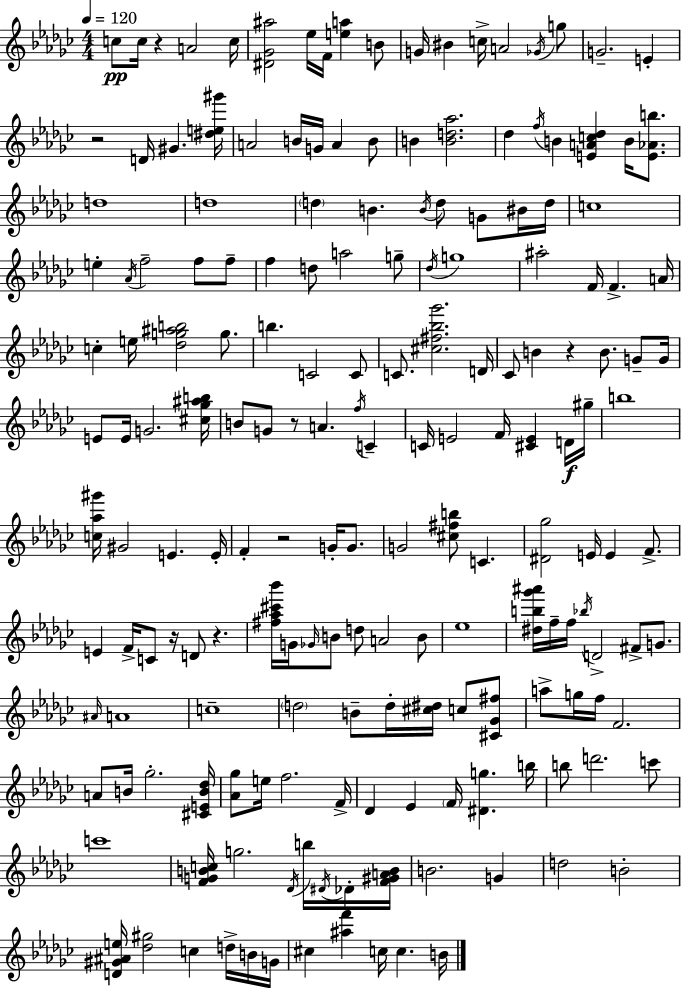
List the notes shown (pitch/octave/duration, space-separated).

C5/e C5/s R/q A4/h C5/s [D#4,Gb4,A#5]/h Eb5/s F4/s [E5,A5]/q B4/e G4/s B#4/q C5/s A4/h {Gb4/s} G5/e G4/h. E4/q R/h D4/s G#4/q. [D#5,E5,G#6]/s A4/h B4/s G4/s A4/q B4/e B4/q [B4,D5,Ab5]/h. Db5/q {F5/s} B4/q [E4,A4,C5,Db5]/q B4/s [E4,Ab4,B5]/e. D5/w D5/w D5/q B4/q. {B4/s} D5/e G4/e B#4/s D5/s C5/w E5/q {Ab4/s} F5/h F5/e F5/e F5/q D5/e A5/h G5/e {Db5/s} G5/w A#5/h F4/s F4/q. A4/s C5/q E5/s [Db5,G5,A#5,B5]/h G5/e. B5/q. C4/h C4/e C4/e. [C#5,F#5,Bb5,Gb6]/h. D4/s Cb4/e B4/q R/q B4/e. G4/e G4/s E4/e E4/s G4/h. [C#5,Gb5,A#5,B5]/s B4/e G4/e R/e A4/q. {F5/s} C4/q C4/s E4/h F4/s [C#4,E4]/q D4/s G#5/s B5/w [C5,Ab5,G#6]/s G#4/h E4/q. E4/s F4/q R/h G4/s G4/e. G4/h [C#5,F#5,B5]/e C4/q. [D#4,Gb5]/h E4/s E4/q F4/e. E4/q F4/s C4/e R/s D4/e R/q. [F#5,Ab5,C#6,Bb6]/s G4/s {Gb4/s} B4/e D5/e A4/h B4/e Eb5/w [D#5,B5,Gb6,A#6]/s F5/s F5/s {Bb5/s} D4/h F#4/e G4/e. {A#4/s} A4/w C5/w D5/h B4/e D5/s [C#5,D#5]/s C5/e [C#4,Gb4,F#5]/e A5/e G5/s F5/s F4/h. A4/e B4/s Gb5/h. [C#4,E4,B4,Db5]/s [Ab4,Gb5]/e E5/s F5/h. F4/s Db4/q Eb4/q F4/s [D#4,G5]/q. B5/s B5/e D6/h. C6/e C6/w [F4,G4,B4,C5]/s G5/h. {Db4/s} B5/s {D#4/s} Db4/s [F4,G#4,A4,B4]/s B4/h. G4/q D5/h B4/h [D4,G#4,A#4,E5]/s [Db5,G#5]/h C5/q D5/s B4/s G4/s C#5/q [A#5,F6]/q C5/s C5/q. B4/s